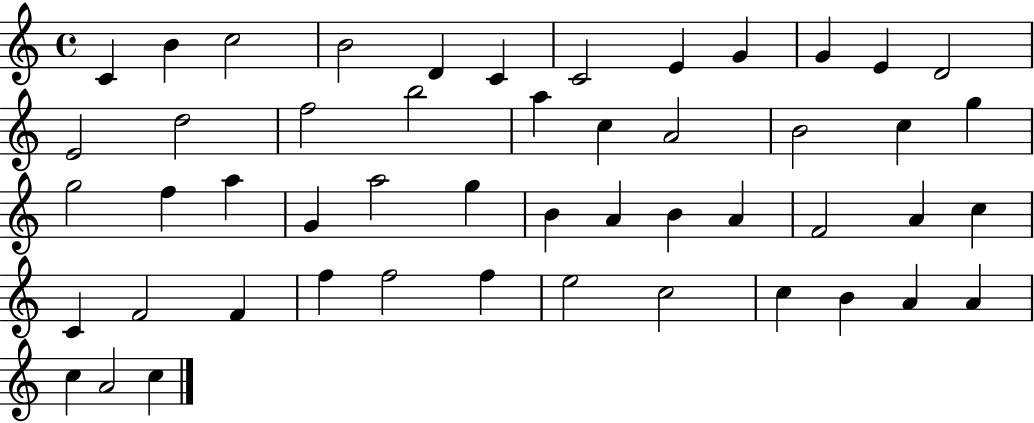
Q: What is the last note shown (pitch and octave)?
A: C5